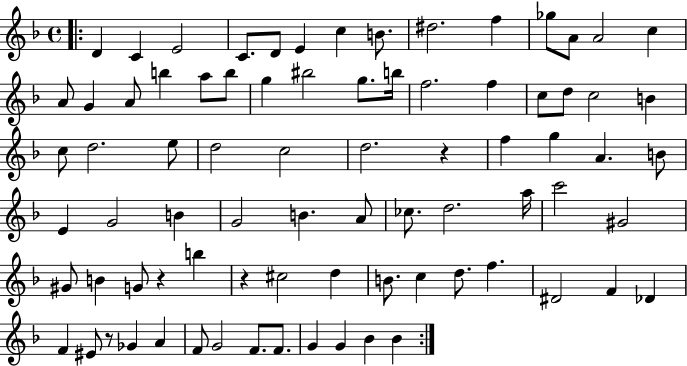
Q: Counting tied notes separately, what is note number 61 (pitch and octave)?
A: F5